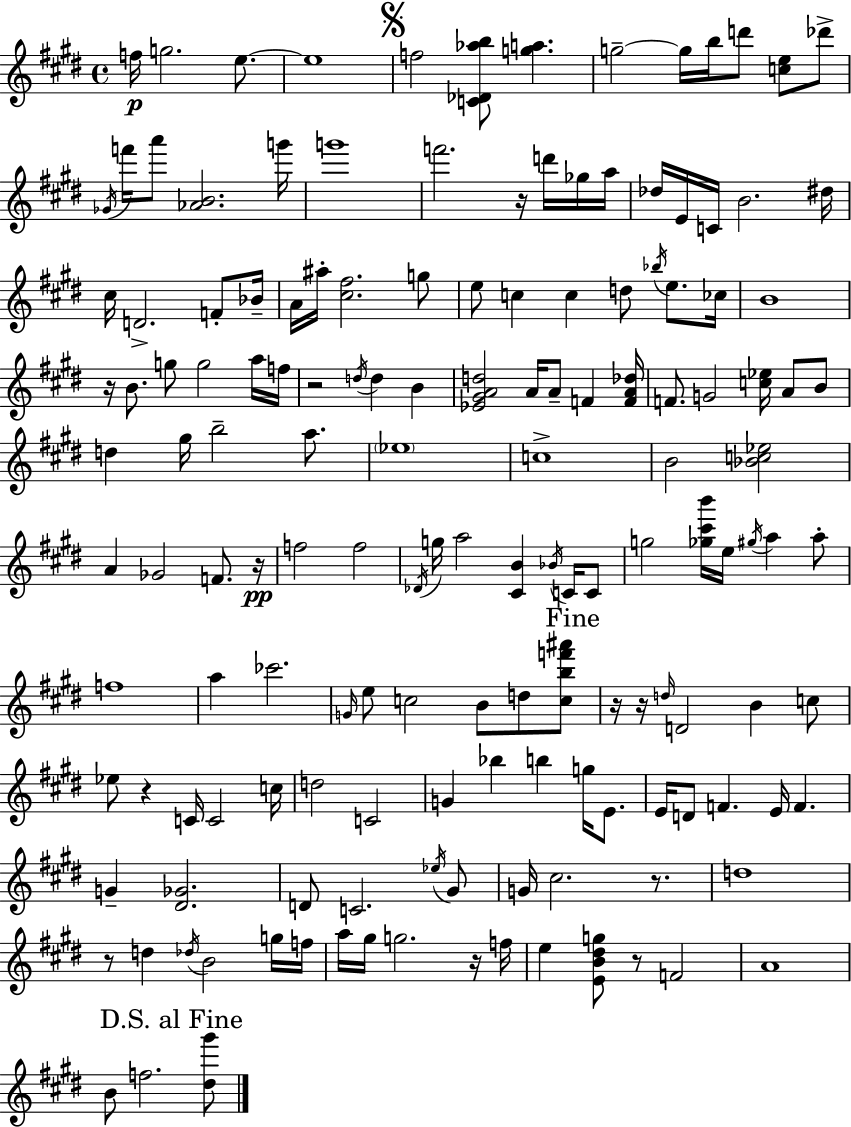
{
  \clef treble
  \time 4/4
  \defaultTimeSignature
  \key e \major
  f''16\p g''2. e''8.~ | e''1 | \mark \markup { \musicglyph "scripts.segno" } f''2 <c' des' aes'' b''>8 <g'' a''>4. | g''2--~ g''16 b''16 d'''8 <c'' e''>8 des'''8-> | \break \acciaccatura { ges'16 } f'''16 a'''8 <aes' b'>2. g'''16 | g'''1 | f'''2. r16 d'''16 ges''16 a''16 | des''16 e'16 c'16 b'2. dis''16 | \break cis''16 d'2.-> f'8-. bes'16-- | a'16 ais''16-. <cis'' fis''>2. g''8 | e''8 c''4 c''4 d''8 \acciaccatura { bes''16 } e''8. ces''16 | b'1 | \break r16 b'8. g''8 g''2 a''16 f''16 | r2 \acciaccatura { d''16 } d''4 b'4 | <ees' gis' a' d''>2 a'16 a'8-- f'4 <f' a' des''>16 | f'8. g'2 <c'' ees''>16 a'8 b'8 | \break d''4 gis''16 b''2-- a''8. | \parenthesize ees''1 | c''1-> | b'2 <bes' c'' ees''>2 | \break a'4 ges'2 f'8. r16\pp | f''2 f''2 | \acciaccatura { des'16 } g''16 a''2 <cis' b'>4 \acciaccatura { bes'16 } c'16 c'8 | g''2 <ges'' cis''' b'''>16 e''16 \acciaccatura { gis''16 } a''4 a''8-. | \break f''1 | a''4 ces'''2. | \grace { g'16 } e''8 c''2 b'8 d''8 <c'' b'' f''' ais'''>8 | \once \override Score.RehearsalMark.break-visibility = #begin-of-line-invisible \once \override Score.RehearsalMark.self-alignment-X = #RIGHT \mark "Fine" r16 r16 \grace { d''16 } d'2 b'4 c''8 | \break ees''8 r4 c'16 c'2 c''16 | d''2 c'2 | g'4 bes''4 b''4 g''16 e'8. | e'16 d'8 f'4. e'16 f'4. | \break g'4-- <dis' ges'>2. | d'8 c'2. \acciaccatura { ees''16 } gis'8 | g'16 cis''2. r8. | d''1 | \break r8 d''4 \acciaccatura { des''16 } b'2 g''16 f''16 | a''16 gis''16 g''2. r16 f''16 | e''4 <e' b' dis'' g''>8 r8 f'2 | a'1 | \break b'8 f''2. <dis'' gis'''>8 | \once \override Score.RehearsalMark.break-visibility = #begin-of-line-invisible \once \override Score.RehearsalMark.self-alignment-X = #RIGHT \mark "D.S. al Fine" \bar "|."
}